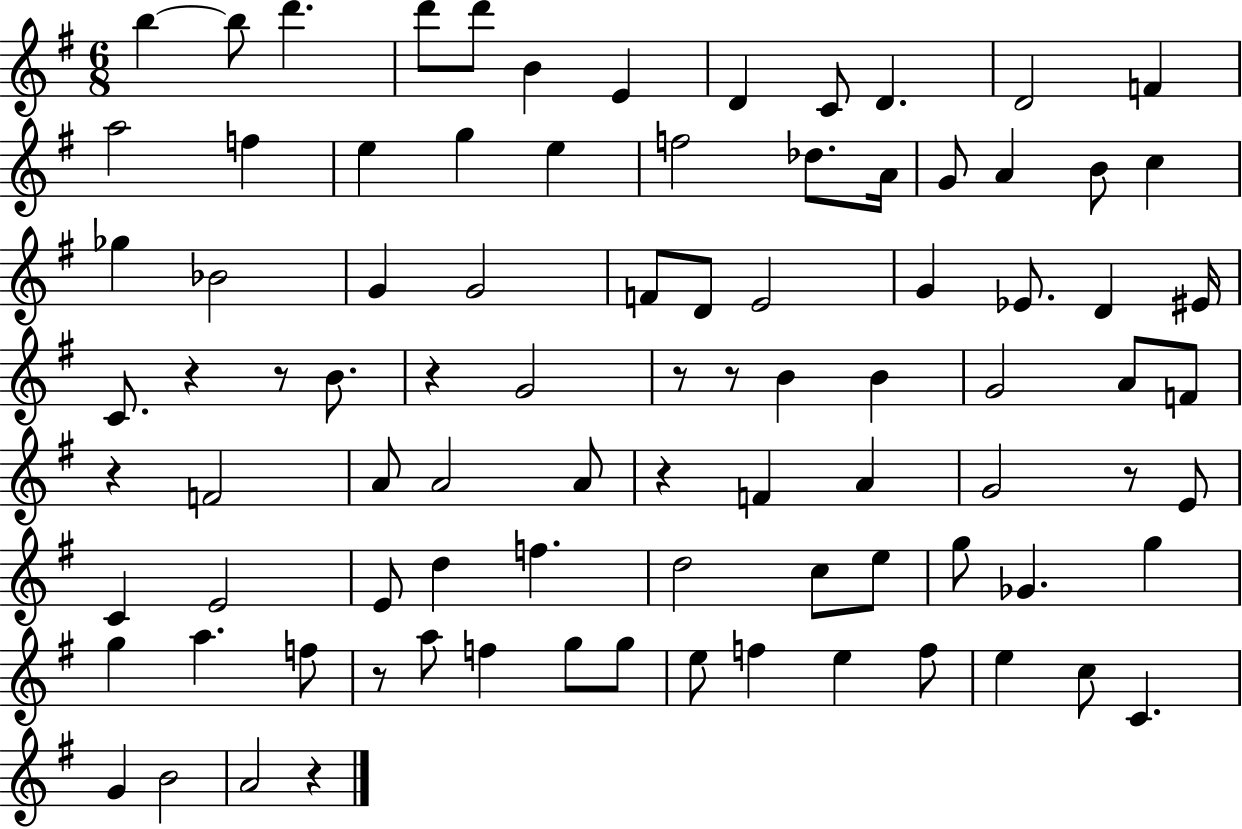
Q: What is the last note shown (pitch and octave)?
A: A4